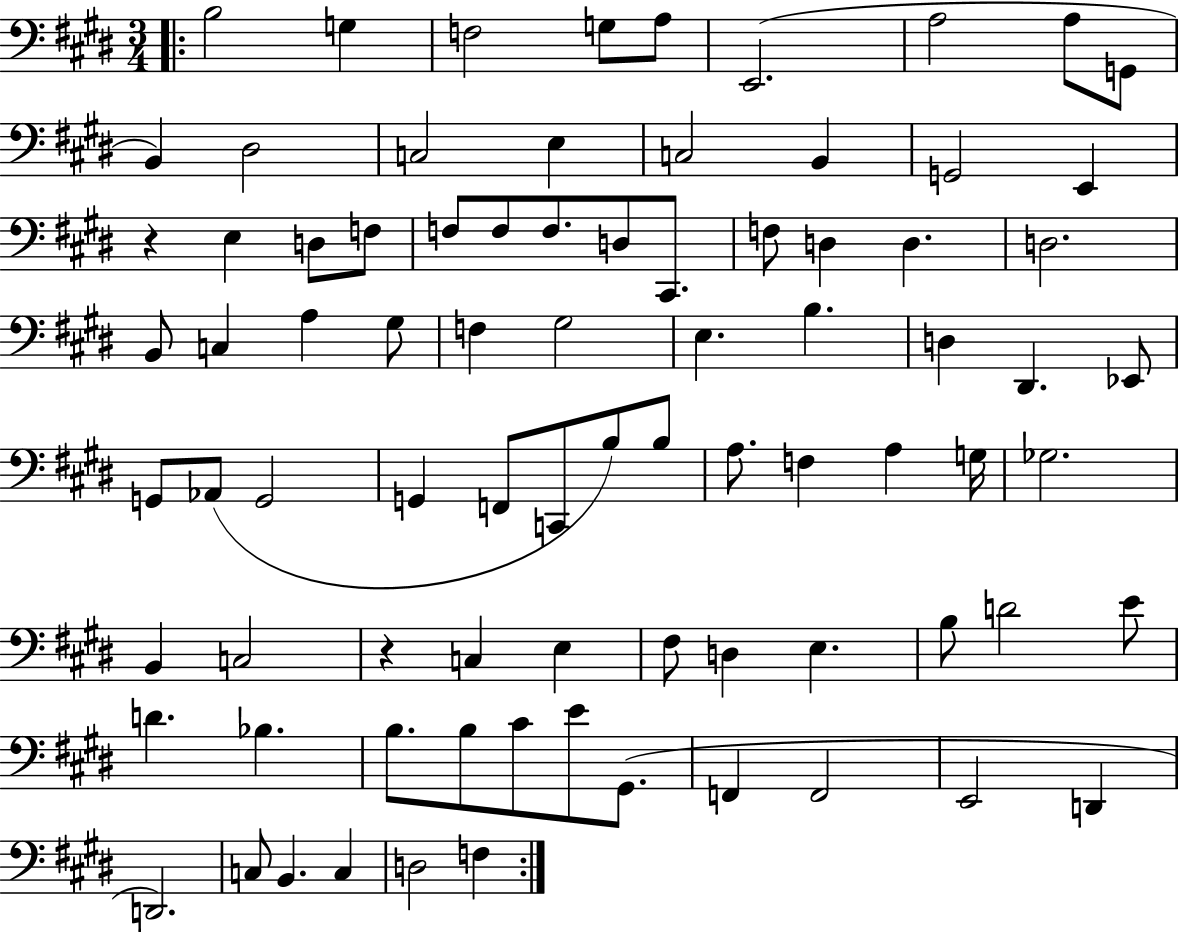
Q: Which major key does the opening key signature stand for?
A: E major